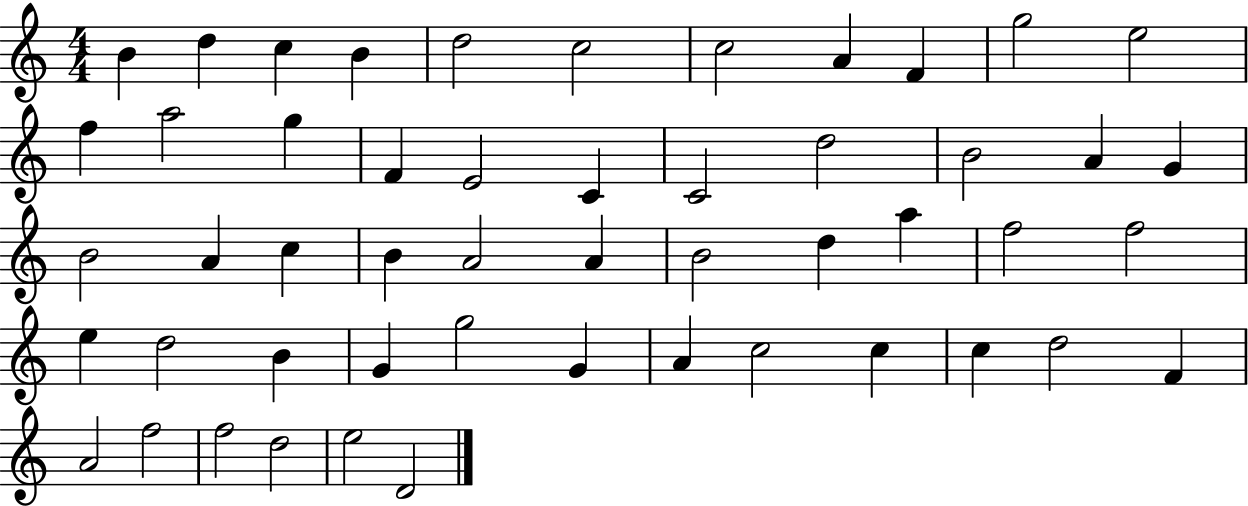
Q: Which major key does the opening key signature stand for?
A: C major